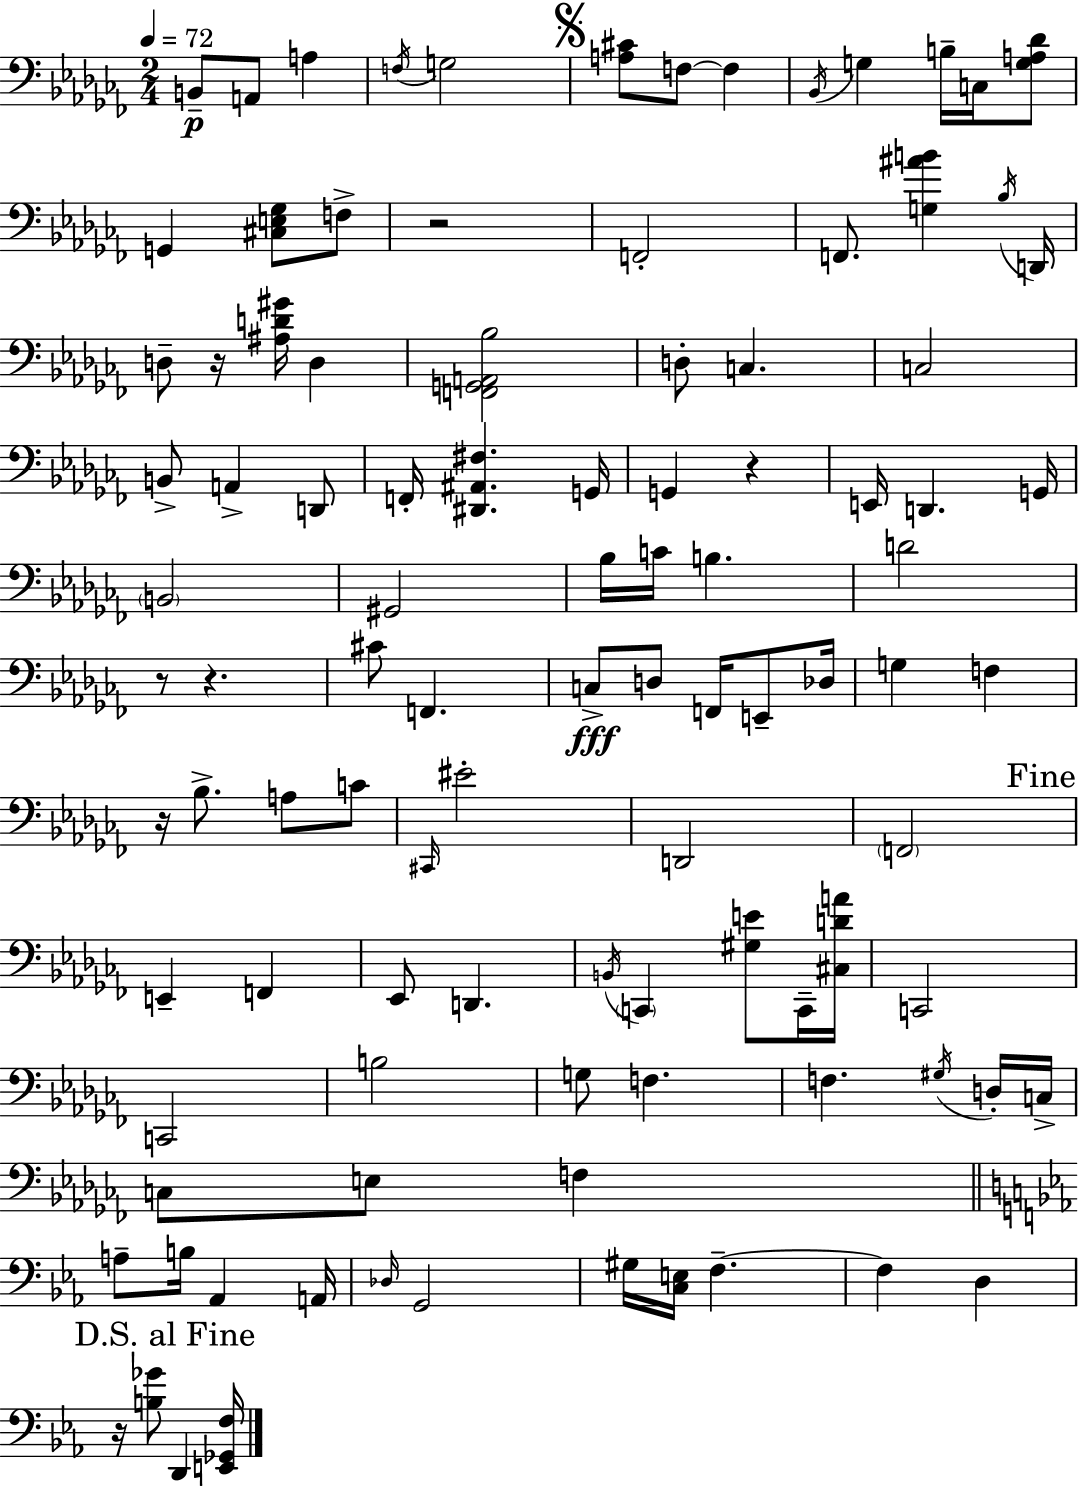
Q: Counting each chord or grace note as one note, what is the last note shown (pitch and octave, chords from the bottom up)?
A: [E2,Gb2,F3]